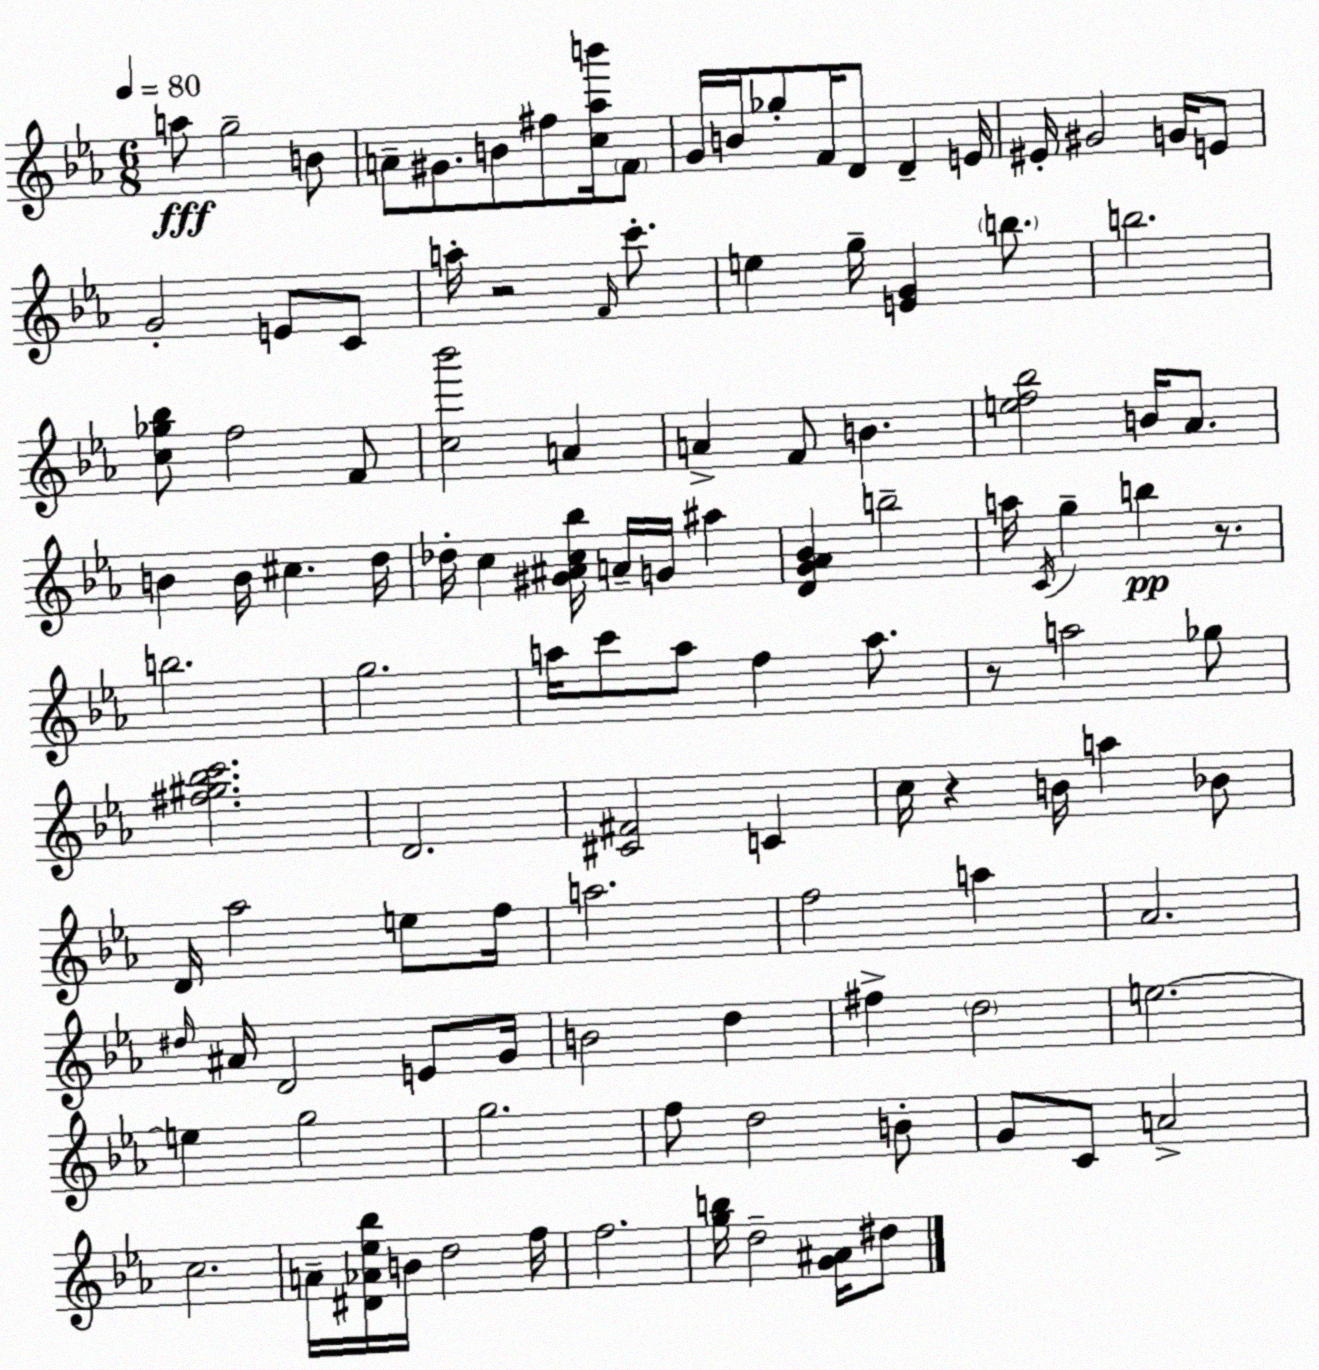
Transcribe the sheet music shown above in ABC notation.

X:1
T:
M:6/8
L:1/8
Q:1/4=80
K:Eb
!fff!=a !tenuto!g4 =B | !tenuto!=A ^G3/2 =B ^f [c_a=b']/2 =F | G/2 =B/2 ._g F/2 D !tenuto!D2 =E/2 | .^E/2 ^G4 =G/2 =E |
.G4 =E C | .=a/2 z4 {F/2} .c'3/2 | =e2 !tenuto!g/2 [=EG]2 =b3/2 | =b6 |
[c_gb] f4 F | [cb']4 =A2 | !accent!=A2 F =B3 | [=efb]4 =B/2 A3/2 |
=B2 =B/2 ^c3 d/2 | ._d/2 c2 [^G^Acb]/2 !tenuto!=A/2 =G/2 ^a2 | [DGAB]2 !tenuto!=b4 | =a/2 {/C/2} !tenuto!g2 !pp!=b2 z3/2 |
=b6 | g6 | =a/2 c' =a f2 =a3/2 | z =a4 _g |
[^f^gbc']6 | D6 | [^C^F]4 =C2 | c/2 z2 =B/2 =a2 _B |
D/2 a4 =e f/2 | =a6 | f4 =a2 | A6 |
{^d/2} ^A/2 =D4 =E G/2 | =B4 d2 | !accent!^f2 d4 | =e6- |
=e2 g4 | g6 | f d4 .=B | G C !accent!=A4 |
c6 | !tenuto!=A/2 [^D_Aeb]/2 =B/2 =d4 f/2 | f6 | [g=b]/2 !tenuto!d4 [G^A]/2 ^d |]